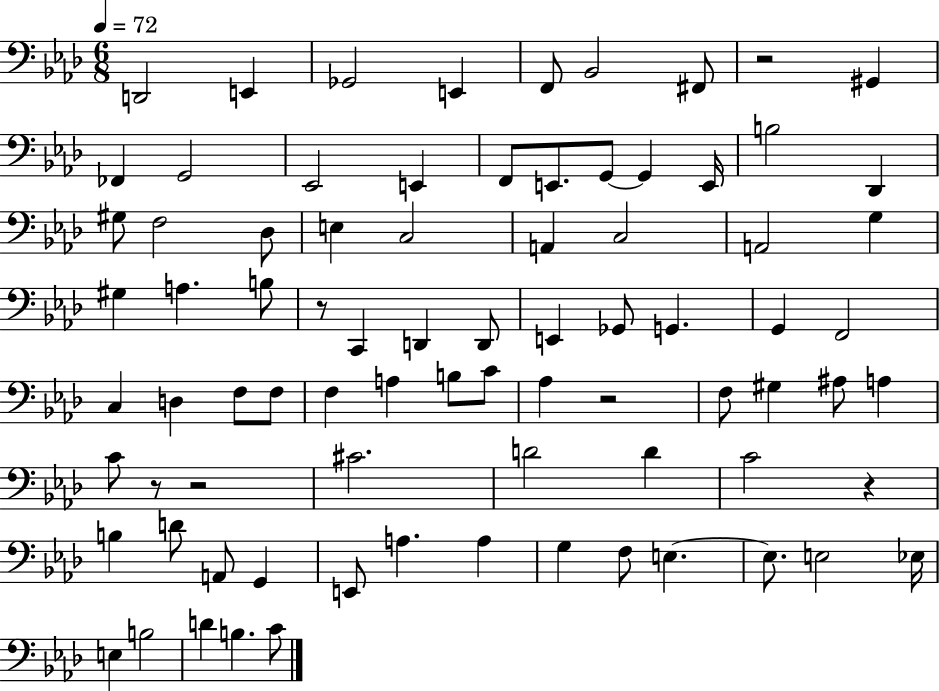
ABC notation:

X:1
T:
M:6/8
L:1/8
Q:1/4=72
K:Ab clef=bass
=D,,4 =E,,2 | _G,,4 =E,,2 | F,, B,,4 ^F,, | z4 ^G,,2 |
_F,,2 G,,4 | E,,4 =E,,2 | F,, =E,,3/2 G,,- G,,2 =E,,/2 | =B,4 D,,2 |
^G, F,4 D, | =E,2 C,4 | =A,,2 C,4 | =A,,4 G,2 |
^G,2 =A,3 =B, | z C,,2 =D,,2 =D,, | =E,,2 _G,, =G,,3 | G,,2 F,,4 |
C,2 =D,2 F, F, | F,2 =A,2 =B, C | A,2 z4 | F, ^G,2 ^A, =A,2 |
C z z4 | ^C6 | =D4 =D2 | C4 z2 |
=B,2 =D =A,, G,,2 | =E,, =A,3 =A,2 | G,2 F, =E,3- | =E,3/2 =E,4 _E,/2 |
=E,2 =B,4 | =D2 =B,3 C |]